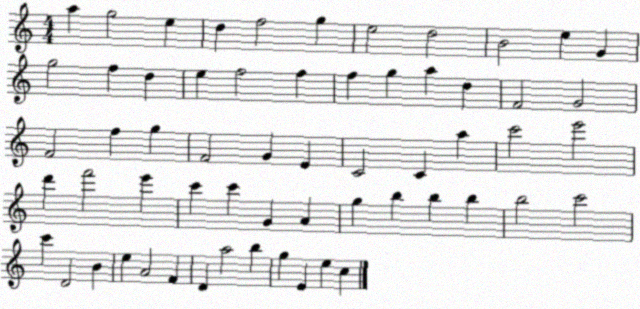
X:1
T:
M:4/4
L:1/8
K:C
a2 g4 e2 | d2 f4 g2 | e4 d4 | B4 e2 G2 |
g4 f2 d2 | e2 f4 f2 | f2 g2 a2 d2 | F4 G4 |
F4 f2 g2 | F4 G2 E2 | C4 C2 a2 | c'4 e'4 |
d'2 f'4 e'2 | c'2 c'2 G2 A2 | g2 b2 b2 b2 | b4 c'4 |
c'2 D4 B2 | e2 A4 F2 | D2 a4 b2 | g2 E2 e2 c2 |]